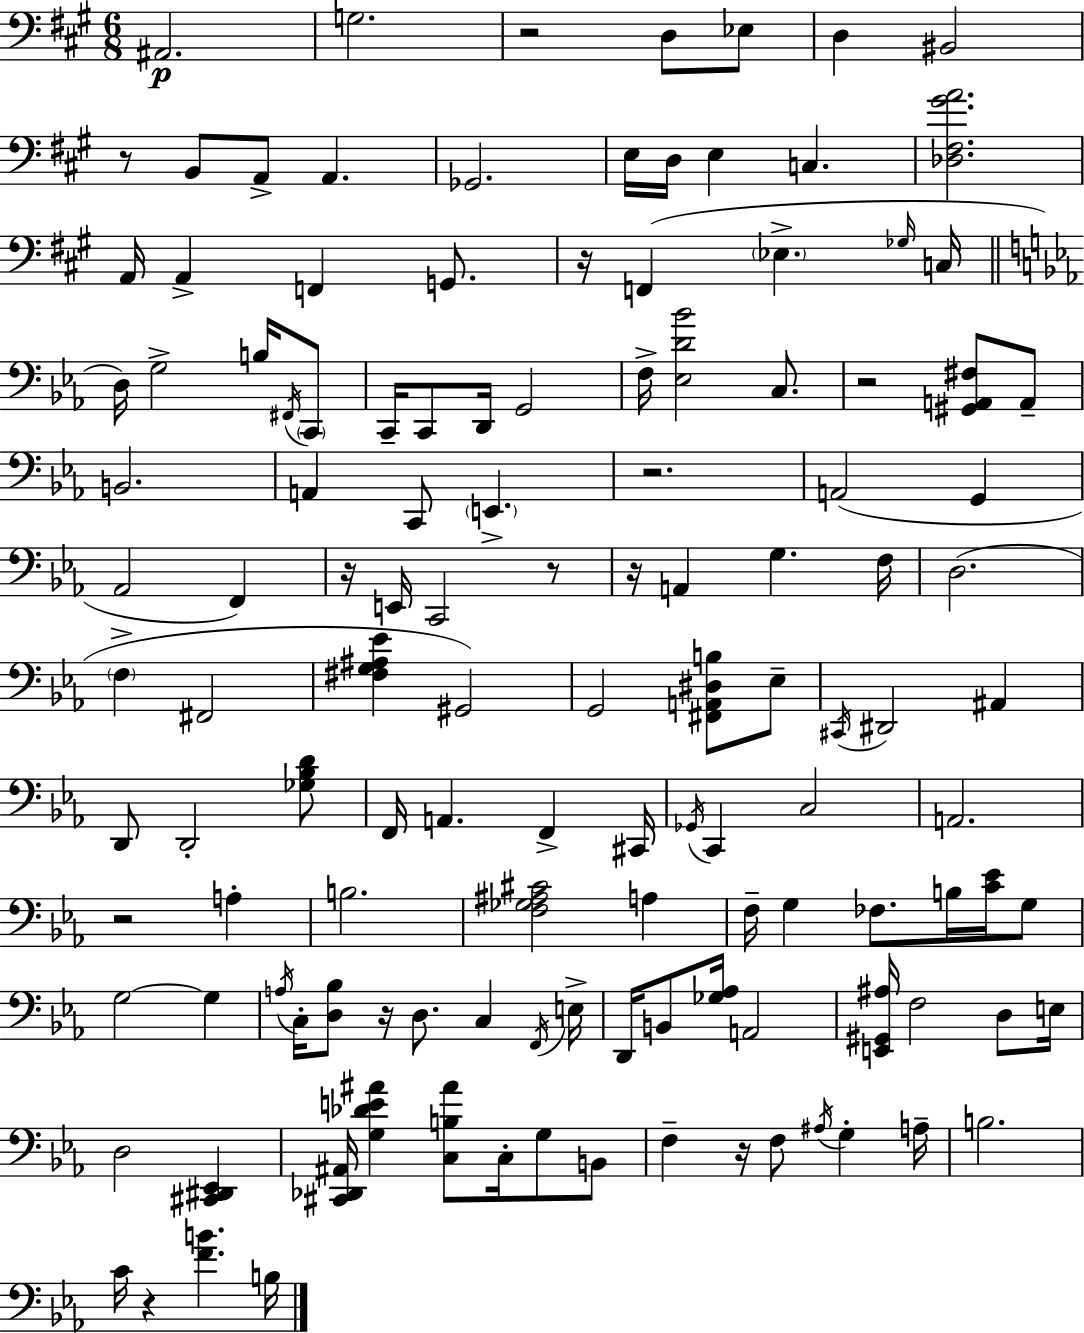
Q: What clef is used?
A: bass